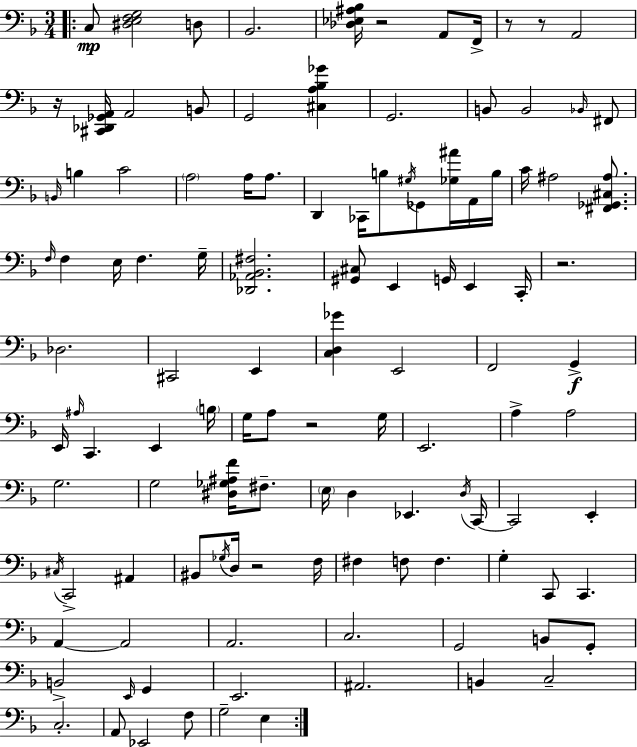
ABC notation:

X:1
T:
M:3/4
L:1/8
K:Dm clef=bass
|: !mp!C, [^D,E,F,G,]4 =D, | B,,6 | [_D,_E,^A,B,]/2 z4 =A,, !accent!F,,/2 | z z A,,4 |
z/2 [^C,,_D,,_G,,A,,]/2 A,,4 =B,, | G,,4 [^C,A,B,_G]2 | G,,6 | =B,, =B,,4 {_B,,/2} ^F,, |
{=B,,/2} =B,2 C4 | A,4 A,/2 A,3/2 | D,,2 _C,,/2 =B, {/^G,/2} _G,, [_G,^A]/2 =A,,/2 =B,/2 | C/2 ^A,4 [^F,,_G,,^C,^A,]3/2 |
{F,/2} F,2 E,/2 F,3 !tenuto!G,/2 | [_D,,_A,,B,,^F,]6 | [^G,,^C,] E,,2 =G,,/2 E,,2 .=C,,/2 | z6 |
_D,6 | ^C,,4 E,,2 | [C,D,_G]2 E,,4 | F,,4 !f!!accent!G,,2 |
E,,/2 {^A,/2} C,,3 E,,2 =B,/2 | G,/2 A, z4 G,/2 | E,,6 | !accent!A,2 A,4 |
G,6 | G,4 [^D,_G,^A,F]/2 !tenuto!^F,3/2 | E,/2 D,2 _E,,3 {/D,/2} C,,/2- | C,,4 .E,,2 |
{/^C,/2} !accent!=C,,4 ^A,,2 | ^B,, {/_G,/2} D,/2 z4 F,/2 | ^F,2 =F, =F,3 | .G,2 C,, C,,3 |
A,,2- A,,4 | A,,6 | C,6 | G,,4 =B,, .G,, |
!accent!=B,,4 {E,,/2} G,,2 | E,,6 | ^A,,6 | =B,,2 !tenuto!C,4 |
.C,6 | A,, _E,,4 F, | !tenuto!G,4 E,2 :|